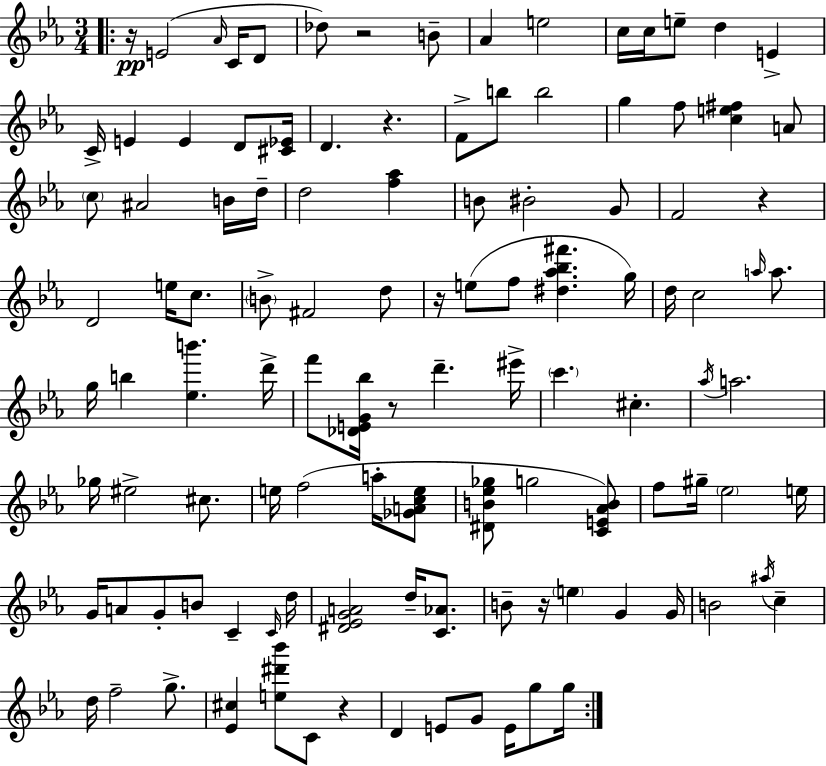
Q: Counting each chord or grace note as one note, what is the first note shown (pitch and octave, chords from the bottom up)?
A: E4